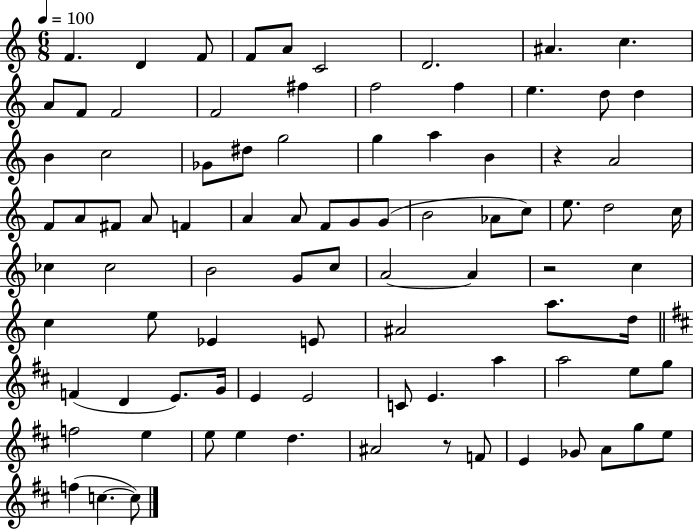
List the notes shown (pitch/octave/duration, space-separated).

F4/q. D4/q F4/e F4/e A4/e C4/h D4/h. A#4/q. C5/q. A4/e F4/e F4/h F4/h F#5/q F5/h F5/q E5/q. D5/e D5/q B4/q C5/h Gb4/e D#5/e G5/h G5/q A5/q B4/q R/q A4/h F4/e A4/e F#4/e A4/e F4/q A4/q A4/e F4/e G4/e G4/e B4/h Ab4/e C5/e E5/e. D5/h C5/s Cb5/q Cb5/h B4/h G4/e C5/e A4/h A4/q R/h C5/q C5/q E5/e Eb4/q E4/e A#4/h A5/e. D5/s F4/q D4/q E4/e. G4/s E4/q E4/h C4/e E4/q. A5/q A5/h E5/e G5/e F5/h E5/q E5/e E5/q D5/q. A#4/h R/e F4/e E4/q Gb4/e A4/e G5/e E5/e F5/q C5/q. C5/e